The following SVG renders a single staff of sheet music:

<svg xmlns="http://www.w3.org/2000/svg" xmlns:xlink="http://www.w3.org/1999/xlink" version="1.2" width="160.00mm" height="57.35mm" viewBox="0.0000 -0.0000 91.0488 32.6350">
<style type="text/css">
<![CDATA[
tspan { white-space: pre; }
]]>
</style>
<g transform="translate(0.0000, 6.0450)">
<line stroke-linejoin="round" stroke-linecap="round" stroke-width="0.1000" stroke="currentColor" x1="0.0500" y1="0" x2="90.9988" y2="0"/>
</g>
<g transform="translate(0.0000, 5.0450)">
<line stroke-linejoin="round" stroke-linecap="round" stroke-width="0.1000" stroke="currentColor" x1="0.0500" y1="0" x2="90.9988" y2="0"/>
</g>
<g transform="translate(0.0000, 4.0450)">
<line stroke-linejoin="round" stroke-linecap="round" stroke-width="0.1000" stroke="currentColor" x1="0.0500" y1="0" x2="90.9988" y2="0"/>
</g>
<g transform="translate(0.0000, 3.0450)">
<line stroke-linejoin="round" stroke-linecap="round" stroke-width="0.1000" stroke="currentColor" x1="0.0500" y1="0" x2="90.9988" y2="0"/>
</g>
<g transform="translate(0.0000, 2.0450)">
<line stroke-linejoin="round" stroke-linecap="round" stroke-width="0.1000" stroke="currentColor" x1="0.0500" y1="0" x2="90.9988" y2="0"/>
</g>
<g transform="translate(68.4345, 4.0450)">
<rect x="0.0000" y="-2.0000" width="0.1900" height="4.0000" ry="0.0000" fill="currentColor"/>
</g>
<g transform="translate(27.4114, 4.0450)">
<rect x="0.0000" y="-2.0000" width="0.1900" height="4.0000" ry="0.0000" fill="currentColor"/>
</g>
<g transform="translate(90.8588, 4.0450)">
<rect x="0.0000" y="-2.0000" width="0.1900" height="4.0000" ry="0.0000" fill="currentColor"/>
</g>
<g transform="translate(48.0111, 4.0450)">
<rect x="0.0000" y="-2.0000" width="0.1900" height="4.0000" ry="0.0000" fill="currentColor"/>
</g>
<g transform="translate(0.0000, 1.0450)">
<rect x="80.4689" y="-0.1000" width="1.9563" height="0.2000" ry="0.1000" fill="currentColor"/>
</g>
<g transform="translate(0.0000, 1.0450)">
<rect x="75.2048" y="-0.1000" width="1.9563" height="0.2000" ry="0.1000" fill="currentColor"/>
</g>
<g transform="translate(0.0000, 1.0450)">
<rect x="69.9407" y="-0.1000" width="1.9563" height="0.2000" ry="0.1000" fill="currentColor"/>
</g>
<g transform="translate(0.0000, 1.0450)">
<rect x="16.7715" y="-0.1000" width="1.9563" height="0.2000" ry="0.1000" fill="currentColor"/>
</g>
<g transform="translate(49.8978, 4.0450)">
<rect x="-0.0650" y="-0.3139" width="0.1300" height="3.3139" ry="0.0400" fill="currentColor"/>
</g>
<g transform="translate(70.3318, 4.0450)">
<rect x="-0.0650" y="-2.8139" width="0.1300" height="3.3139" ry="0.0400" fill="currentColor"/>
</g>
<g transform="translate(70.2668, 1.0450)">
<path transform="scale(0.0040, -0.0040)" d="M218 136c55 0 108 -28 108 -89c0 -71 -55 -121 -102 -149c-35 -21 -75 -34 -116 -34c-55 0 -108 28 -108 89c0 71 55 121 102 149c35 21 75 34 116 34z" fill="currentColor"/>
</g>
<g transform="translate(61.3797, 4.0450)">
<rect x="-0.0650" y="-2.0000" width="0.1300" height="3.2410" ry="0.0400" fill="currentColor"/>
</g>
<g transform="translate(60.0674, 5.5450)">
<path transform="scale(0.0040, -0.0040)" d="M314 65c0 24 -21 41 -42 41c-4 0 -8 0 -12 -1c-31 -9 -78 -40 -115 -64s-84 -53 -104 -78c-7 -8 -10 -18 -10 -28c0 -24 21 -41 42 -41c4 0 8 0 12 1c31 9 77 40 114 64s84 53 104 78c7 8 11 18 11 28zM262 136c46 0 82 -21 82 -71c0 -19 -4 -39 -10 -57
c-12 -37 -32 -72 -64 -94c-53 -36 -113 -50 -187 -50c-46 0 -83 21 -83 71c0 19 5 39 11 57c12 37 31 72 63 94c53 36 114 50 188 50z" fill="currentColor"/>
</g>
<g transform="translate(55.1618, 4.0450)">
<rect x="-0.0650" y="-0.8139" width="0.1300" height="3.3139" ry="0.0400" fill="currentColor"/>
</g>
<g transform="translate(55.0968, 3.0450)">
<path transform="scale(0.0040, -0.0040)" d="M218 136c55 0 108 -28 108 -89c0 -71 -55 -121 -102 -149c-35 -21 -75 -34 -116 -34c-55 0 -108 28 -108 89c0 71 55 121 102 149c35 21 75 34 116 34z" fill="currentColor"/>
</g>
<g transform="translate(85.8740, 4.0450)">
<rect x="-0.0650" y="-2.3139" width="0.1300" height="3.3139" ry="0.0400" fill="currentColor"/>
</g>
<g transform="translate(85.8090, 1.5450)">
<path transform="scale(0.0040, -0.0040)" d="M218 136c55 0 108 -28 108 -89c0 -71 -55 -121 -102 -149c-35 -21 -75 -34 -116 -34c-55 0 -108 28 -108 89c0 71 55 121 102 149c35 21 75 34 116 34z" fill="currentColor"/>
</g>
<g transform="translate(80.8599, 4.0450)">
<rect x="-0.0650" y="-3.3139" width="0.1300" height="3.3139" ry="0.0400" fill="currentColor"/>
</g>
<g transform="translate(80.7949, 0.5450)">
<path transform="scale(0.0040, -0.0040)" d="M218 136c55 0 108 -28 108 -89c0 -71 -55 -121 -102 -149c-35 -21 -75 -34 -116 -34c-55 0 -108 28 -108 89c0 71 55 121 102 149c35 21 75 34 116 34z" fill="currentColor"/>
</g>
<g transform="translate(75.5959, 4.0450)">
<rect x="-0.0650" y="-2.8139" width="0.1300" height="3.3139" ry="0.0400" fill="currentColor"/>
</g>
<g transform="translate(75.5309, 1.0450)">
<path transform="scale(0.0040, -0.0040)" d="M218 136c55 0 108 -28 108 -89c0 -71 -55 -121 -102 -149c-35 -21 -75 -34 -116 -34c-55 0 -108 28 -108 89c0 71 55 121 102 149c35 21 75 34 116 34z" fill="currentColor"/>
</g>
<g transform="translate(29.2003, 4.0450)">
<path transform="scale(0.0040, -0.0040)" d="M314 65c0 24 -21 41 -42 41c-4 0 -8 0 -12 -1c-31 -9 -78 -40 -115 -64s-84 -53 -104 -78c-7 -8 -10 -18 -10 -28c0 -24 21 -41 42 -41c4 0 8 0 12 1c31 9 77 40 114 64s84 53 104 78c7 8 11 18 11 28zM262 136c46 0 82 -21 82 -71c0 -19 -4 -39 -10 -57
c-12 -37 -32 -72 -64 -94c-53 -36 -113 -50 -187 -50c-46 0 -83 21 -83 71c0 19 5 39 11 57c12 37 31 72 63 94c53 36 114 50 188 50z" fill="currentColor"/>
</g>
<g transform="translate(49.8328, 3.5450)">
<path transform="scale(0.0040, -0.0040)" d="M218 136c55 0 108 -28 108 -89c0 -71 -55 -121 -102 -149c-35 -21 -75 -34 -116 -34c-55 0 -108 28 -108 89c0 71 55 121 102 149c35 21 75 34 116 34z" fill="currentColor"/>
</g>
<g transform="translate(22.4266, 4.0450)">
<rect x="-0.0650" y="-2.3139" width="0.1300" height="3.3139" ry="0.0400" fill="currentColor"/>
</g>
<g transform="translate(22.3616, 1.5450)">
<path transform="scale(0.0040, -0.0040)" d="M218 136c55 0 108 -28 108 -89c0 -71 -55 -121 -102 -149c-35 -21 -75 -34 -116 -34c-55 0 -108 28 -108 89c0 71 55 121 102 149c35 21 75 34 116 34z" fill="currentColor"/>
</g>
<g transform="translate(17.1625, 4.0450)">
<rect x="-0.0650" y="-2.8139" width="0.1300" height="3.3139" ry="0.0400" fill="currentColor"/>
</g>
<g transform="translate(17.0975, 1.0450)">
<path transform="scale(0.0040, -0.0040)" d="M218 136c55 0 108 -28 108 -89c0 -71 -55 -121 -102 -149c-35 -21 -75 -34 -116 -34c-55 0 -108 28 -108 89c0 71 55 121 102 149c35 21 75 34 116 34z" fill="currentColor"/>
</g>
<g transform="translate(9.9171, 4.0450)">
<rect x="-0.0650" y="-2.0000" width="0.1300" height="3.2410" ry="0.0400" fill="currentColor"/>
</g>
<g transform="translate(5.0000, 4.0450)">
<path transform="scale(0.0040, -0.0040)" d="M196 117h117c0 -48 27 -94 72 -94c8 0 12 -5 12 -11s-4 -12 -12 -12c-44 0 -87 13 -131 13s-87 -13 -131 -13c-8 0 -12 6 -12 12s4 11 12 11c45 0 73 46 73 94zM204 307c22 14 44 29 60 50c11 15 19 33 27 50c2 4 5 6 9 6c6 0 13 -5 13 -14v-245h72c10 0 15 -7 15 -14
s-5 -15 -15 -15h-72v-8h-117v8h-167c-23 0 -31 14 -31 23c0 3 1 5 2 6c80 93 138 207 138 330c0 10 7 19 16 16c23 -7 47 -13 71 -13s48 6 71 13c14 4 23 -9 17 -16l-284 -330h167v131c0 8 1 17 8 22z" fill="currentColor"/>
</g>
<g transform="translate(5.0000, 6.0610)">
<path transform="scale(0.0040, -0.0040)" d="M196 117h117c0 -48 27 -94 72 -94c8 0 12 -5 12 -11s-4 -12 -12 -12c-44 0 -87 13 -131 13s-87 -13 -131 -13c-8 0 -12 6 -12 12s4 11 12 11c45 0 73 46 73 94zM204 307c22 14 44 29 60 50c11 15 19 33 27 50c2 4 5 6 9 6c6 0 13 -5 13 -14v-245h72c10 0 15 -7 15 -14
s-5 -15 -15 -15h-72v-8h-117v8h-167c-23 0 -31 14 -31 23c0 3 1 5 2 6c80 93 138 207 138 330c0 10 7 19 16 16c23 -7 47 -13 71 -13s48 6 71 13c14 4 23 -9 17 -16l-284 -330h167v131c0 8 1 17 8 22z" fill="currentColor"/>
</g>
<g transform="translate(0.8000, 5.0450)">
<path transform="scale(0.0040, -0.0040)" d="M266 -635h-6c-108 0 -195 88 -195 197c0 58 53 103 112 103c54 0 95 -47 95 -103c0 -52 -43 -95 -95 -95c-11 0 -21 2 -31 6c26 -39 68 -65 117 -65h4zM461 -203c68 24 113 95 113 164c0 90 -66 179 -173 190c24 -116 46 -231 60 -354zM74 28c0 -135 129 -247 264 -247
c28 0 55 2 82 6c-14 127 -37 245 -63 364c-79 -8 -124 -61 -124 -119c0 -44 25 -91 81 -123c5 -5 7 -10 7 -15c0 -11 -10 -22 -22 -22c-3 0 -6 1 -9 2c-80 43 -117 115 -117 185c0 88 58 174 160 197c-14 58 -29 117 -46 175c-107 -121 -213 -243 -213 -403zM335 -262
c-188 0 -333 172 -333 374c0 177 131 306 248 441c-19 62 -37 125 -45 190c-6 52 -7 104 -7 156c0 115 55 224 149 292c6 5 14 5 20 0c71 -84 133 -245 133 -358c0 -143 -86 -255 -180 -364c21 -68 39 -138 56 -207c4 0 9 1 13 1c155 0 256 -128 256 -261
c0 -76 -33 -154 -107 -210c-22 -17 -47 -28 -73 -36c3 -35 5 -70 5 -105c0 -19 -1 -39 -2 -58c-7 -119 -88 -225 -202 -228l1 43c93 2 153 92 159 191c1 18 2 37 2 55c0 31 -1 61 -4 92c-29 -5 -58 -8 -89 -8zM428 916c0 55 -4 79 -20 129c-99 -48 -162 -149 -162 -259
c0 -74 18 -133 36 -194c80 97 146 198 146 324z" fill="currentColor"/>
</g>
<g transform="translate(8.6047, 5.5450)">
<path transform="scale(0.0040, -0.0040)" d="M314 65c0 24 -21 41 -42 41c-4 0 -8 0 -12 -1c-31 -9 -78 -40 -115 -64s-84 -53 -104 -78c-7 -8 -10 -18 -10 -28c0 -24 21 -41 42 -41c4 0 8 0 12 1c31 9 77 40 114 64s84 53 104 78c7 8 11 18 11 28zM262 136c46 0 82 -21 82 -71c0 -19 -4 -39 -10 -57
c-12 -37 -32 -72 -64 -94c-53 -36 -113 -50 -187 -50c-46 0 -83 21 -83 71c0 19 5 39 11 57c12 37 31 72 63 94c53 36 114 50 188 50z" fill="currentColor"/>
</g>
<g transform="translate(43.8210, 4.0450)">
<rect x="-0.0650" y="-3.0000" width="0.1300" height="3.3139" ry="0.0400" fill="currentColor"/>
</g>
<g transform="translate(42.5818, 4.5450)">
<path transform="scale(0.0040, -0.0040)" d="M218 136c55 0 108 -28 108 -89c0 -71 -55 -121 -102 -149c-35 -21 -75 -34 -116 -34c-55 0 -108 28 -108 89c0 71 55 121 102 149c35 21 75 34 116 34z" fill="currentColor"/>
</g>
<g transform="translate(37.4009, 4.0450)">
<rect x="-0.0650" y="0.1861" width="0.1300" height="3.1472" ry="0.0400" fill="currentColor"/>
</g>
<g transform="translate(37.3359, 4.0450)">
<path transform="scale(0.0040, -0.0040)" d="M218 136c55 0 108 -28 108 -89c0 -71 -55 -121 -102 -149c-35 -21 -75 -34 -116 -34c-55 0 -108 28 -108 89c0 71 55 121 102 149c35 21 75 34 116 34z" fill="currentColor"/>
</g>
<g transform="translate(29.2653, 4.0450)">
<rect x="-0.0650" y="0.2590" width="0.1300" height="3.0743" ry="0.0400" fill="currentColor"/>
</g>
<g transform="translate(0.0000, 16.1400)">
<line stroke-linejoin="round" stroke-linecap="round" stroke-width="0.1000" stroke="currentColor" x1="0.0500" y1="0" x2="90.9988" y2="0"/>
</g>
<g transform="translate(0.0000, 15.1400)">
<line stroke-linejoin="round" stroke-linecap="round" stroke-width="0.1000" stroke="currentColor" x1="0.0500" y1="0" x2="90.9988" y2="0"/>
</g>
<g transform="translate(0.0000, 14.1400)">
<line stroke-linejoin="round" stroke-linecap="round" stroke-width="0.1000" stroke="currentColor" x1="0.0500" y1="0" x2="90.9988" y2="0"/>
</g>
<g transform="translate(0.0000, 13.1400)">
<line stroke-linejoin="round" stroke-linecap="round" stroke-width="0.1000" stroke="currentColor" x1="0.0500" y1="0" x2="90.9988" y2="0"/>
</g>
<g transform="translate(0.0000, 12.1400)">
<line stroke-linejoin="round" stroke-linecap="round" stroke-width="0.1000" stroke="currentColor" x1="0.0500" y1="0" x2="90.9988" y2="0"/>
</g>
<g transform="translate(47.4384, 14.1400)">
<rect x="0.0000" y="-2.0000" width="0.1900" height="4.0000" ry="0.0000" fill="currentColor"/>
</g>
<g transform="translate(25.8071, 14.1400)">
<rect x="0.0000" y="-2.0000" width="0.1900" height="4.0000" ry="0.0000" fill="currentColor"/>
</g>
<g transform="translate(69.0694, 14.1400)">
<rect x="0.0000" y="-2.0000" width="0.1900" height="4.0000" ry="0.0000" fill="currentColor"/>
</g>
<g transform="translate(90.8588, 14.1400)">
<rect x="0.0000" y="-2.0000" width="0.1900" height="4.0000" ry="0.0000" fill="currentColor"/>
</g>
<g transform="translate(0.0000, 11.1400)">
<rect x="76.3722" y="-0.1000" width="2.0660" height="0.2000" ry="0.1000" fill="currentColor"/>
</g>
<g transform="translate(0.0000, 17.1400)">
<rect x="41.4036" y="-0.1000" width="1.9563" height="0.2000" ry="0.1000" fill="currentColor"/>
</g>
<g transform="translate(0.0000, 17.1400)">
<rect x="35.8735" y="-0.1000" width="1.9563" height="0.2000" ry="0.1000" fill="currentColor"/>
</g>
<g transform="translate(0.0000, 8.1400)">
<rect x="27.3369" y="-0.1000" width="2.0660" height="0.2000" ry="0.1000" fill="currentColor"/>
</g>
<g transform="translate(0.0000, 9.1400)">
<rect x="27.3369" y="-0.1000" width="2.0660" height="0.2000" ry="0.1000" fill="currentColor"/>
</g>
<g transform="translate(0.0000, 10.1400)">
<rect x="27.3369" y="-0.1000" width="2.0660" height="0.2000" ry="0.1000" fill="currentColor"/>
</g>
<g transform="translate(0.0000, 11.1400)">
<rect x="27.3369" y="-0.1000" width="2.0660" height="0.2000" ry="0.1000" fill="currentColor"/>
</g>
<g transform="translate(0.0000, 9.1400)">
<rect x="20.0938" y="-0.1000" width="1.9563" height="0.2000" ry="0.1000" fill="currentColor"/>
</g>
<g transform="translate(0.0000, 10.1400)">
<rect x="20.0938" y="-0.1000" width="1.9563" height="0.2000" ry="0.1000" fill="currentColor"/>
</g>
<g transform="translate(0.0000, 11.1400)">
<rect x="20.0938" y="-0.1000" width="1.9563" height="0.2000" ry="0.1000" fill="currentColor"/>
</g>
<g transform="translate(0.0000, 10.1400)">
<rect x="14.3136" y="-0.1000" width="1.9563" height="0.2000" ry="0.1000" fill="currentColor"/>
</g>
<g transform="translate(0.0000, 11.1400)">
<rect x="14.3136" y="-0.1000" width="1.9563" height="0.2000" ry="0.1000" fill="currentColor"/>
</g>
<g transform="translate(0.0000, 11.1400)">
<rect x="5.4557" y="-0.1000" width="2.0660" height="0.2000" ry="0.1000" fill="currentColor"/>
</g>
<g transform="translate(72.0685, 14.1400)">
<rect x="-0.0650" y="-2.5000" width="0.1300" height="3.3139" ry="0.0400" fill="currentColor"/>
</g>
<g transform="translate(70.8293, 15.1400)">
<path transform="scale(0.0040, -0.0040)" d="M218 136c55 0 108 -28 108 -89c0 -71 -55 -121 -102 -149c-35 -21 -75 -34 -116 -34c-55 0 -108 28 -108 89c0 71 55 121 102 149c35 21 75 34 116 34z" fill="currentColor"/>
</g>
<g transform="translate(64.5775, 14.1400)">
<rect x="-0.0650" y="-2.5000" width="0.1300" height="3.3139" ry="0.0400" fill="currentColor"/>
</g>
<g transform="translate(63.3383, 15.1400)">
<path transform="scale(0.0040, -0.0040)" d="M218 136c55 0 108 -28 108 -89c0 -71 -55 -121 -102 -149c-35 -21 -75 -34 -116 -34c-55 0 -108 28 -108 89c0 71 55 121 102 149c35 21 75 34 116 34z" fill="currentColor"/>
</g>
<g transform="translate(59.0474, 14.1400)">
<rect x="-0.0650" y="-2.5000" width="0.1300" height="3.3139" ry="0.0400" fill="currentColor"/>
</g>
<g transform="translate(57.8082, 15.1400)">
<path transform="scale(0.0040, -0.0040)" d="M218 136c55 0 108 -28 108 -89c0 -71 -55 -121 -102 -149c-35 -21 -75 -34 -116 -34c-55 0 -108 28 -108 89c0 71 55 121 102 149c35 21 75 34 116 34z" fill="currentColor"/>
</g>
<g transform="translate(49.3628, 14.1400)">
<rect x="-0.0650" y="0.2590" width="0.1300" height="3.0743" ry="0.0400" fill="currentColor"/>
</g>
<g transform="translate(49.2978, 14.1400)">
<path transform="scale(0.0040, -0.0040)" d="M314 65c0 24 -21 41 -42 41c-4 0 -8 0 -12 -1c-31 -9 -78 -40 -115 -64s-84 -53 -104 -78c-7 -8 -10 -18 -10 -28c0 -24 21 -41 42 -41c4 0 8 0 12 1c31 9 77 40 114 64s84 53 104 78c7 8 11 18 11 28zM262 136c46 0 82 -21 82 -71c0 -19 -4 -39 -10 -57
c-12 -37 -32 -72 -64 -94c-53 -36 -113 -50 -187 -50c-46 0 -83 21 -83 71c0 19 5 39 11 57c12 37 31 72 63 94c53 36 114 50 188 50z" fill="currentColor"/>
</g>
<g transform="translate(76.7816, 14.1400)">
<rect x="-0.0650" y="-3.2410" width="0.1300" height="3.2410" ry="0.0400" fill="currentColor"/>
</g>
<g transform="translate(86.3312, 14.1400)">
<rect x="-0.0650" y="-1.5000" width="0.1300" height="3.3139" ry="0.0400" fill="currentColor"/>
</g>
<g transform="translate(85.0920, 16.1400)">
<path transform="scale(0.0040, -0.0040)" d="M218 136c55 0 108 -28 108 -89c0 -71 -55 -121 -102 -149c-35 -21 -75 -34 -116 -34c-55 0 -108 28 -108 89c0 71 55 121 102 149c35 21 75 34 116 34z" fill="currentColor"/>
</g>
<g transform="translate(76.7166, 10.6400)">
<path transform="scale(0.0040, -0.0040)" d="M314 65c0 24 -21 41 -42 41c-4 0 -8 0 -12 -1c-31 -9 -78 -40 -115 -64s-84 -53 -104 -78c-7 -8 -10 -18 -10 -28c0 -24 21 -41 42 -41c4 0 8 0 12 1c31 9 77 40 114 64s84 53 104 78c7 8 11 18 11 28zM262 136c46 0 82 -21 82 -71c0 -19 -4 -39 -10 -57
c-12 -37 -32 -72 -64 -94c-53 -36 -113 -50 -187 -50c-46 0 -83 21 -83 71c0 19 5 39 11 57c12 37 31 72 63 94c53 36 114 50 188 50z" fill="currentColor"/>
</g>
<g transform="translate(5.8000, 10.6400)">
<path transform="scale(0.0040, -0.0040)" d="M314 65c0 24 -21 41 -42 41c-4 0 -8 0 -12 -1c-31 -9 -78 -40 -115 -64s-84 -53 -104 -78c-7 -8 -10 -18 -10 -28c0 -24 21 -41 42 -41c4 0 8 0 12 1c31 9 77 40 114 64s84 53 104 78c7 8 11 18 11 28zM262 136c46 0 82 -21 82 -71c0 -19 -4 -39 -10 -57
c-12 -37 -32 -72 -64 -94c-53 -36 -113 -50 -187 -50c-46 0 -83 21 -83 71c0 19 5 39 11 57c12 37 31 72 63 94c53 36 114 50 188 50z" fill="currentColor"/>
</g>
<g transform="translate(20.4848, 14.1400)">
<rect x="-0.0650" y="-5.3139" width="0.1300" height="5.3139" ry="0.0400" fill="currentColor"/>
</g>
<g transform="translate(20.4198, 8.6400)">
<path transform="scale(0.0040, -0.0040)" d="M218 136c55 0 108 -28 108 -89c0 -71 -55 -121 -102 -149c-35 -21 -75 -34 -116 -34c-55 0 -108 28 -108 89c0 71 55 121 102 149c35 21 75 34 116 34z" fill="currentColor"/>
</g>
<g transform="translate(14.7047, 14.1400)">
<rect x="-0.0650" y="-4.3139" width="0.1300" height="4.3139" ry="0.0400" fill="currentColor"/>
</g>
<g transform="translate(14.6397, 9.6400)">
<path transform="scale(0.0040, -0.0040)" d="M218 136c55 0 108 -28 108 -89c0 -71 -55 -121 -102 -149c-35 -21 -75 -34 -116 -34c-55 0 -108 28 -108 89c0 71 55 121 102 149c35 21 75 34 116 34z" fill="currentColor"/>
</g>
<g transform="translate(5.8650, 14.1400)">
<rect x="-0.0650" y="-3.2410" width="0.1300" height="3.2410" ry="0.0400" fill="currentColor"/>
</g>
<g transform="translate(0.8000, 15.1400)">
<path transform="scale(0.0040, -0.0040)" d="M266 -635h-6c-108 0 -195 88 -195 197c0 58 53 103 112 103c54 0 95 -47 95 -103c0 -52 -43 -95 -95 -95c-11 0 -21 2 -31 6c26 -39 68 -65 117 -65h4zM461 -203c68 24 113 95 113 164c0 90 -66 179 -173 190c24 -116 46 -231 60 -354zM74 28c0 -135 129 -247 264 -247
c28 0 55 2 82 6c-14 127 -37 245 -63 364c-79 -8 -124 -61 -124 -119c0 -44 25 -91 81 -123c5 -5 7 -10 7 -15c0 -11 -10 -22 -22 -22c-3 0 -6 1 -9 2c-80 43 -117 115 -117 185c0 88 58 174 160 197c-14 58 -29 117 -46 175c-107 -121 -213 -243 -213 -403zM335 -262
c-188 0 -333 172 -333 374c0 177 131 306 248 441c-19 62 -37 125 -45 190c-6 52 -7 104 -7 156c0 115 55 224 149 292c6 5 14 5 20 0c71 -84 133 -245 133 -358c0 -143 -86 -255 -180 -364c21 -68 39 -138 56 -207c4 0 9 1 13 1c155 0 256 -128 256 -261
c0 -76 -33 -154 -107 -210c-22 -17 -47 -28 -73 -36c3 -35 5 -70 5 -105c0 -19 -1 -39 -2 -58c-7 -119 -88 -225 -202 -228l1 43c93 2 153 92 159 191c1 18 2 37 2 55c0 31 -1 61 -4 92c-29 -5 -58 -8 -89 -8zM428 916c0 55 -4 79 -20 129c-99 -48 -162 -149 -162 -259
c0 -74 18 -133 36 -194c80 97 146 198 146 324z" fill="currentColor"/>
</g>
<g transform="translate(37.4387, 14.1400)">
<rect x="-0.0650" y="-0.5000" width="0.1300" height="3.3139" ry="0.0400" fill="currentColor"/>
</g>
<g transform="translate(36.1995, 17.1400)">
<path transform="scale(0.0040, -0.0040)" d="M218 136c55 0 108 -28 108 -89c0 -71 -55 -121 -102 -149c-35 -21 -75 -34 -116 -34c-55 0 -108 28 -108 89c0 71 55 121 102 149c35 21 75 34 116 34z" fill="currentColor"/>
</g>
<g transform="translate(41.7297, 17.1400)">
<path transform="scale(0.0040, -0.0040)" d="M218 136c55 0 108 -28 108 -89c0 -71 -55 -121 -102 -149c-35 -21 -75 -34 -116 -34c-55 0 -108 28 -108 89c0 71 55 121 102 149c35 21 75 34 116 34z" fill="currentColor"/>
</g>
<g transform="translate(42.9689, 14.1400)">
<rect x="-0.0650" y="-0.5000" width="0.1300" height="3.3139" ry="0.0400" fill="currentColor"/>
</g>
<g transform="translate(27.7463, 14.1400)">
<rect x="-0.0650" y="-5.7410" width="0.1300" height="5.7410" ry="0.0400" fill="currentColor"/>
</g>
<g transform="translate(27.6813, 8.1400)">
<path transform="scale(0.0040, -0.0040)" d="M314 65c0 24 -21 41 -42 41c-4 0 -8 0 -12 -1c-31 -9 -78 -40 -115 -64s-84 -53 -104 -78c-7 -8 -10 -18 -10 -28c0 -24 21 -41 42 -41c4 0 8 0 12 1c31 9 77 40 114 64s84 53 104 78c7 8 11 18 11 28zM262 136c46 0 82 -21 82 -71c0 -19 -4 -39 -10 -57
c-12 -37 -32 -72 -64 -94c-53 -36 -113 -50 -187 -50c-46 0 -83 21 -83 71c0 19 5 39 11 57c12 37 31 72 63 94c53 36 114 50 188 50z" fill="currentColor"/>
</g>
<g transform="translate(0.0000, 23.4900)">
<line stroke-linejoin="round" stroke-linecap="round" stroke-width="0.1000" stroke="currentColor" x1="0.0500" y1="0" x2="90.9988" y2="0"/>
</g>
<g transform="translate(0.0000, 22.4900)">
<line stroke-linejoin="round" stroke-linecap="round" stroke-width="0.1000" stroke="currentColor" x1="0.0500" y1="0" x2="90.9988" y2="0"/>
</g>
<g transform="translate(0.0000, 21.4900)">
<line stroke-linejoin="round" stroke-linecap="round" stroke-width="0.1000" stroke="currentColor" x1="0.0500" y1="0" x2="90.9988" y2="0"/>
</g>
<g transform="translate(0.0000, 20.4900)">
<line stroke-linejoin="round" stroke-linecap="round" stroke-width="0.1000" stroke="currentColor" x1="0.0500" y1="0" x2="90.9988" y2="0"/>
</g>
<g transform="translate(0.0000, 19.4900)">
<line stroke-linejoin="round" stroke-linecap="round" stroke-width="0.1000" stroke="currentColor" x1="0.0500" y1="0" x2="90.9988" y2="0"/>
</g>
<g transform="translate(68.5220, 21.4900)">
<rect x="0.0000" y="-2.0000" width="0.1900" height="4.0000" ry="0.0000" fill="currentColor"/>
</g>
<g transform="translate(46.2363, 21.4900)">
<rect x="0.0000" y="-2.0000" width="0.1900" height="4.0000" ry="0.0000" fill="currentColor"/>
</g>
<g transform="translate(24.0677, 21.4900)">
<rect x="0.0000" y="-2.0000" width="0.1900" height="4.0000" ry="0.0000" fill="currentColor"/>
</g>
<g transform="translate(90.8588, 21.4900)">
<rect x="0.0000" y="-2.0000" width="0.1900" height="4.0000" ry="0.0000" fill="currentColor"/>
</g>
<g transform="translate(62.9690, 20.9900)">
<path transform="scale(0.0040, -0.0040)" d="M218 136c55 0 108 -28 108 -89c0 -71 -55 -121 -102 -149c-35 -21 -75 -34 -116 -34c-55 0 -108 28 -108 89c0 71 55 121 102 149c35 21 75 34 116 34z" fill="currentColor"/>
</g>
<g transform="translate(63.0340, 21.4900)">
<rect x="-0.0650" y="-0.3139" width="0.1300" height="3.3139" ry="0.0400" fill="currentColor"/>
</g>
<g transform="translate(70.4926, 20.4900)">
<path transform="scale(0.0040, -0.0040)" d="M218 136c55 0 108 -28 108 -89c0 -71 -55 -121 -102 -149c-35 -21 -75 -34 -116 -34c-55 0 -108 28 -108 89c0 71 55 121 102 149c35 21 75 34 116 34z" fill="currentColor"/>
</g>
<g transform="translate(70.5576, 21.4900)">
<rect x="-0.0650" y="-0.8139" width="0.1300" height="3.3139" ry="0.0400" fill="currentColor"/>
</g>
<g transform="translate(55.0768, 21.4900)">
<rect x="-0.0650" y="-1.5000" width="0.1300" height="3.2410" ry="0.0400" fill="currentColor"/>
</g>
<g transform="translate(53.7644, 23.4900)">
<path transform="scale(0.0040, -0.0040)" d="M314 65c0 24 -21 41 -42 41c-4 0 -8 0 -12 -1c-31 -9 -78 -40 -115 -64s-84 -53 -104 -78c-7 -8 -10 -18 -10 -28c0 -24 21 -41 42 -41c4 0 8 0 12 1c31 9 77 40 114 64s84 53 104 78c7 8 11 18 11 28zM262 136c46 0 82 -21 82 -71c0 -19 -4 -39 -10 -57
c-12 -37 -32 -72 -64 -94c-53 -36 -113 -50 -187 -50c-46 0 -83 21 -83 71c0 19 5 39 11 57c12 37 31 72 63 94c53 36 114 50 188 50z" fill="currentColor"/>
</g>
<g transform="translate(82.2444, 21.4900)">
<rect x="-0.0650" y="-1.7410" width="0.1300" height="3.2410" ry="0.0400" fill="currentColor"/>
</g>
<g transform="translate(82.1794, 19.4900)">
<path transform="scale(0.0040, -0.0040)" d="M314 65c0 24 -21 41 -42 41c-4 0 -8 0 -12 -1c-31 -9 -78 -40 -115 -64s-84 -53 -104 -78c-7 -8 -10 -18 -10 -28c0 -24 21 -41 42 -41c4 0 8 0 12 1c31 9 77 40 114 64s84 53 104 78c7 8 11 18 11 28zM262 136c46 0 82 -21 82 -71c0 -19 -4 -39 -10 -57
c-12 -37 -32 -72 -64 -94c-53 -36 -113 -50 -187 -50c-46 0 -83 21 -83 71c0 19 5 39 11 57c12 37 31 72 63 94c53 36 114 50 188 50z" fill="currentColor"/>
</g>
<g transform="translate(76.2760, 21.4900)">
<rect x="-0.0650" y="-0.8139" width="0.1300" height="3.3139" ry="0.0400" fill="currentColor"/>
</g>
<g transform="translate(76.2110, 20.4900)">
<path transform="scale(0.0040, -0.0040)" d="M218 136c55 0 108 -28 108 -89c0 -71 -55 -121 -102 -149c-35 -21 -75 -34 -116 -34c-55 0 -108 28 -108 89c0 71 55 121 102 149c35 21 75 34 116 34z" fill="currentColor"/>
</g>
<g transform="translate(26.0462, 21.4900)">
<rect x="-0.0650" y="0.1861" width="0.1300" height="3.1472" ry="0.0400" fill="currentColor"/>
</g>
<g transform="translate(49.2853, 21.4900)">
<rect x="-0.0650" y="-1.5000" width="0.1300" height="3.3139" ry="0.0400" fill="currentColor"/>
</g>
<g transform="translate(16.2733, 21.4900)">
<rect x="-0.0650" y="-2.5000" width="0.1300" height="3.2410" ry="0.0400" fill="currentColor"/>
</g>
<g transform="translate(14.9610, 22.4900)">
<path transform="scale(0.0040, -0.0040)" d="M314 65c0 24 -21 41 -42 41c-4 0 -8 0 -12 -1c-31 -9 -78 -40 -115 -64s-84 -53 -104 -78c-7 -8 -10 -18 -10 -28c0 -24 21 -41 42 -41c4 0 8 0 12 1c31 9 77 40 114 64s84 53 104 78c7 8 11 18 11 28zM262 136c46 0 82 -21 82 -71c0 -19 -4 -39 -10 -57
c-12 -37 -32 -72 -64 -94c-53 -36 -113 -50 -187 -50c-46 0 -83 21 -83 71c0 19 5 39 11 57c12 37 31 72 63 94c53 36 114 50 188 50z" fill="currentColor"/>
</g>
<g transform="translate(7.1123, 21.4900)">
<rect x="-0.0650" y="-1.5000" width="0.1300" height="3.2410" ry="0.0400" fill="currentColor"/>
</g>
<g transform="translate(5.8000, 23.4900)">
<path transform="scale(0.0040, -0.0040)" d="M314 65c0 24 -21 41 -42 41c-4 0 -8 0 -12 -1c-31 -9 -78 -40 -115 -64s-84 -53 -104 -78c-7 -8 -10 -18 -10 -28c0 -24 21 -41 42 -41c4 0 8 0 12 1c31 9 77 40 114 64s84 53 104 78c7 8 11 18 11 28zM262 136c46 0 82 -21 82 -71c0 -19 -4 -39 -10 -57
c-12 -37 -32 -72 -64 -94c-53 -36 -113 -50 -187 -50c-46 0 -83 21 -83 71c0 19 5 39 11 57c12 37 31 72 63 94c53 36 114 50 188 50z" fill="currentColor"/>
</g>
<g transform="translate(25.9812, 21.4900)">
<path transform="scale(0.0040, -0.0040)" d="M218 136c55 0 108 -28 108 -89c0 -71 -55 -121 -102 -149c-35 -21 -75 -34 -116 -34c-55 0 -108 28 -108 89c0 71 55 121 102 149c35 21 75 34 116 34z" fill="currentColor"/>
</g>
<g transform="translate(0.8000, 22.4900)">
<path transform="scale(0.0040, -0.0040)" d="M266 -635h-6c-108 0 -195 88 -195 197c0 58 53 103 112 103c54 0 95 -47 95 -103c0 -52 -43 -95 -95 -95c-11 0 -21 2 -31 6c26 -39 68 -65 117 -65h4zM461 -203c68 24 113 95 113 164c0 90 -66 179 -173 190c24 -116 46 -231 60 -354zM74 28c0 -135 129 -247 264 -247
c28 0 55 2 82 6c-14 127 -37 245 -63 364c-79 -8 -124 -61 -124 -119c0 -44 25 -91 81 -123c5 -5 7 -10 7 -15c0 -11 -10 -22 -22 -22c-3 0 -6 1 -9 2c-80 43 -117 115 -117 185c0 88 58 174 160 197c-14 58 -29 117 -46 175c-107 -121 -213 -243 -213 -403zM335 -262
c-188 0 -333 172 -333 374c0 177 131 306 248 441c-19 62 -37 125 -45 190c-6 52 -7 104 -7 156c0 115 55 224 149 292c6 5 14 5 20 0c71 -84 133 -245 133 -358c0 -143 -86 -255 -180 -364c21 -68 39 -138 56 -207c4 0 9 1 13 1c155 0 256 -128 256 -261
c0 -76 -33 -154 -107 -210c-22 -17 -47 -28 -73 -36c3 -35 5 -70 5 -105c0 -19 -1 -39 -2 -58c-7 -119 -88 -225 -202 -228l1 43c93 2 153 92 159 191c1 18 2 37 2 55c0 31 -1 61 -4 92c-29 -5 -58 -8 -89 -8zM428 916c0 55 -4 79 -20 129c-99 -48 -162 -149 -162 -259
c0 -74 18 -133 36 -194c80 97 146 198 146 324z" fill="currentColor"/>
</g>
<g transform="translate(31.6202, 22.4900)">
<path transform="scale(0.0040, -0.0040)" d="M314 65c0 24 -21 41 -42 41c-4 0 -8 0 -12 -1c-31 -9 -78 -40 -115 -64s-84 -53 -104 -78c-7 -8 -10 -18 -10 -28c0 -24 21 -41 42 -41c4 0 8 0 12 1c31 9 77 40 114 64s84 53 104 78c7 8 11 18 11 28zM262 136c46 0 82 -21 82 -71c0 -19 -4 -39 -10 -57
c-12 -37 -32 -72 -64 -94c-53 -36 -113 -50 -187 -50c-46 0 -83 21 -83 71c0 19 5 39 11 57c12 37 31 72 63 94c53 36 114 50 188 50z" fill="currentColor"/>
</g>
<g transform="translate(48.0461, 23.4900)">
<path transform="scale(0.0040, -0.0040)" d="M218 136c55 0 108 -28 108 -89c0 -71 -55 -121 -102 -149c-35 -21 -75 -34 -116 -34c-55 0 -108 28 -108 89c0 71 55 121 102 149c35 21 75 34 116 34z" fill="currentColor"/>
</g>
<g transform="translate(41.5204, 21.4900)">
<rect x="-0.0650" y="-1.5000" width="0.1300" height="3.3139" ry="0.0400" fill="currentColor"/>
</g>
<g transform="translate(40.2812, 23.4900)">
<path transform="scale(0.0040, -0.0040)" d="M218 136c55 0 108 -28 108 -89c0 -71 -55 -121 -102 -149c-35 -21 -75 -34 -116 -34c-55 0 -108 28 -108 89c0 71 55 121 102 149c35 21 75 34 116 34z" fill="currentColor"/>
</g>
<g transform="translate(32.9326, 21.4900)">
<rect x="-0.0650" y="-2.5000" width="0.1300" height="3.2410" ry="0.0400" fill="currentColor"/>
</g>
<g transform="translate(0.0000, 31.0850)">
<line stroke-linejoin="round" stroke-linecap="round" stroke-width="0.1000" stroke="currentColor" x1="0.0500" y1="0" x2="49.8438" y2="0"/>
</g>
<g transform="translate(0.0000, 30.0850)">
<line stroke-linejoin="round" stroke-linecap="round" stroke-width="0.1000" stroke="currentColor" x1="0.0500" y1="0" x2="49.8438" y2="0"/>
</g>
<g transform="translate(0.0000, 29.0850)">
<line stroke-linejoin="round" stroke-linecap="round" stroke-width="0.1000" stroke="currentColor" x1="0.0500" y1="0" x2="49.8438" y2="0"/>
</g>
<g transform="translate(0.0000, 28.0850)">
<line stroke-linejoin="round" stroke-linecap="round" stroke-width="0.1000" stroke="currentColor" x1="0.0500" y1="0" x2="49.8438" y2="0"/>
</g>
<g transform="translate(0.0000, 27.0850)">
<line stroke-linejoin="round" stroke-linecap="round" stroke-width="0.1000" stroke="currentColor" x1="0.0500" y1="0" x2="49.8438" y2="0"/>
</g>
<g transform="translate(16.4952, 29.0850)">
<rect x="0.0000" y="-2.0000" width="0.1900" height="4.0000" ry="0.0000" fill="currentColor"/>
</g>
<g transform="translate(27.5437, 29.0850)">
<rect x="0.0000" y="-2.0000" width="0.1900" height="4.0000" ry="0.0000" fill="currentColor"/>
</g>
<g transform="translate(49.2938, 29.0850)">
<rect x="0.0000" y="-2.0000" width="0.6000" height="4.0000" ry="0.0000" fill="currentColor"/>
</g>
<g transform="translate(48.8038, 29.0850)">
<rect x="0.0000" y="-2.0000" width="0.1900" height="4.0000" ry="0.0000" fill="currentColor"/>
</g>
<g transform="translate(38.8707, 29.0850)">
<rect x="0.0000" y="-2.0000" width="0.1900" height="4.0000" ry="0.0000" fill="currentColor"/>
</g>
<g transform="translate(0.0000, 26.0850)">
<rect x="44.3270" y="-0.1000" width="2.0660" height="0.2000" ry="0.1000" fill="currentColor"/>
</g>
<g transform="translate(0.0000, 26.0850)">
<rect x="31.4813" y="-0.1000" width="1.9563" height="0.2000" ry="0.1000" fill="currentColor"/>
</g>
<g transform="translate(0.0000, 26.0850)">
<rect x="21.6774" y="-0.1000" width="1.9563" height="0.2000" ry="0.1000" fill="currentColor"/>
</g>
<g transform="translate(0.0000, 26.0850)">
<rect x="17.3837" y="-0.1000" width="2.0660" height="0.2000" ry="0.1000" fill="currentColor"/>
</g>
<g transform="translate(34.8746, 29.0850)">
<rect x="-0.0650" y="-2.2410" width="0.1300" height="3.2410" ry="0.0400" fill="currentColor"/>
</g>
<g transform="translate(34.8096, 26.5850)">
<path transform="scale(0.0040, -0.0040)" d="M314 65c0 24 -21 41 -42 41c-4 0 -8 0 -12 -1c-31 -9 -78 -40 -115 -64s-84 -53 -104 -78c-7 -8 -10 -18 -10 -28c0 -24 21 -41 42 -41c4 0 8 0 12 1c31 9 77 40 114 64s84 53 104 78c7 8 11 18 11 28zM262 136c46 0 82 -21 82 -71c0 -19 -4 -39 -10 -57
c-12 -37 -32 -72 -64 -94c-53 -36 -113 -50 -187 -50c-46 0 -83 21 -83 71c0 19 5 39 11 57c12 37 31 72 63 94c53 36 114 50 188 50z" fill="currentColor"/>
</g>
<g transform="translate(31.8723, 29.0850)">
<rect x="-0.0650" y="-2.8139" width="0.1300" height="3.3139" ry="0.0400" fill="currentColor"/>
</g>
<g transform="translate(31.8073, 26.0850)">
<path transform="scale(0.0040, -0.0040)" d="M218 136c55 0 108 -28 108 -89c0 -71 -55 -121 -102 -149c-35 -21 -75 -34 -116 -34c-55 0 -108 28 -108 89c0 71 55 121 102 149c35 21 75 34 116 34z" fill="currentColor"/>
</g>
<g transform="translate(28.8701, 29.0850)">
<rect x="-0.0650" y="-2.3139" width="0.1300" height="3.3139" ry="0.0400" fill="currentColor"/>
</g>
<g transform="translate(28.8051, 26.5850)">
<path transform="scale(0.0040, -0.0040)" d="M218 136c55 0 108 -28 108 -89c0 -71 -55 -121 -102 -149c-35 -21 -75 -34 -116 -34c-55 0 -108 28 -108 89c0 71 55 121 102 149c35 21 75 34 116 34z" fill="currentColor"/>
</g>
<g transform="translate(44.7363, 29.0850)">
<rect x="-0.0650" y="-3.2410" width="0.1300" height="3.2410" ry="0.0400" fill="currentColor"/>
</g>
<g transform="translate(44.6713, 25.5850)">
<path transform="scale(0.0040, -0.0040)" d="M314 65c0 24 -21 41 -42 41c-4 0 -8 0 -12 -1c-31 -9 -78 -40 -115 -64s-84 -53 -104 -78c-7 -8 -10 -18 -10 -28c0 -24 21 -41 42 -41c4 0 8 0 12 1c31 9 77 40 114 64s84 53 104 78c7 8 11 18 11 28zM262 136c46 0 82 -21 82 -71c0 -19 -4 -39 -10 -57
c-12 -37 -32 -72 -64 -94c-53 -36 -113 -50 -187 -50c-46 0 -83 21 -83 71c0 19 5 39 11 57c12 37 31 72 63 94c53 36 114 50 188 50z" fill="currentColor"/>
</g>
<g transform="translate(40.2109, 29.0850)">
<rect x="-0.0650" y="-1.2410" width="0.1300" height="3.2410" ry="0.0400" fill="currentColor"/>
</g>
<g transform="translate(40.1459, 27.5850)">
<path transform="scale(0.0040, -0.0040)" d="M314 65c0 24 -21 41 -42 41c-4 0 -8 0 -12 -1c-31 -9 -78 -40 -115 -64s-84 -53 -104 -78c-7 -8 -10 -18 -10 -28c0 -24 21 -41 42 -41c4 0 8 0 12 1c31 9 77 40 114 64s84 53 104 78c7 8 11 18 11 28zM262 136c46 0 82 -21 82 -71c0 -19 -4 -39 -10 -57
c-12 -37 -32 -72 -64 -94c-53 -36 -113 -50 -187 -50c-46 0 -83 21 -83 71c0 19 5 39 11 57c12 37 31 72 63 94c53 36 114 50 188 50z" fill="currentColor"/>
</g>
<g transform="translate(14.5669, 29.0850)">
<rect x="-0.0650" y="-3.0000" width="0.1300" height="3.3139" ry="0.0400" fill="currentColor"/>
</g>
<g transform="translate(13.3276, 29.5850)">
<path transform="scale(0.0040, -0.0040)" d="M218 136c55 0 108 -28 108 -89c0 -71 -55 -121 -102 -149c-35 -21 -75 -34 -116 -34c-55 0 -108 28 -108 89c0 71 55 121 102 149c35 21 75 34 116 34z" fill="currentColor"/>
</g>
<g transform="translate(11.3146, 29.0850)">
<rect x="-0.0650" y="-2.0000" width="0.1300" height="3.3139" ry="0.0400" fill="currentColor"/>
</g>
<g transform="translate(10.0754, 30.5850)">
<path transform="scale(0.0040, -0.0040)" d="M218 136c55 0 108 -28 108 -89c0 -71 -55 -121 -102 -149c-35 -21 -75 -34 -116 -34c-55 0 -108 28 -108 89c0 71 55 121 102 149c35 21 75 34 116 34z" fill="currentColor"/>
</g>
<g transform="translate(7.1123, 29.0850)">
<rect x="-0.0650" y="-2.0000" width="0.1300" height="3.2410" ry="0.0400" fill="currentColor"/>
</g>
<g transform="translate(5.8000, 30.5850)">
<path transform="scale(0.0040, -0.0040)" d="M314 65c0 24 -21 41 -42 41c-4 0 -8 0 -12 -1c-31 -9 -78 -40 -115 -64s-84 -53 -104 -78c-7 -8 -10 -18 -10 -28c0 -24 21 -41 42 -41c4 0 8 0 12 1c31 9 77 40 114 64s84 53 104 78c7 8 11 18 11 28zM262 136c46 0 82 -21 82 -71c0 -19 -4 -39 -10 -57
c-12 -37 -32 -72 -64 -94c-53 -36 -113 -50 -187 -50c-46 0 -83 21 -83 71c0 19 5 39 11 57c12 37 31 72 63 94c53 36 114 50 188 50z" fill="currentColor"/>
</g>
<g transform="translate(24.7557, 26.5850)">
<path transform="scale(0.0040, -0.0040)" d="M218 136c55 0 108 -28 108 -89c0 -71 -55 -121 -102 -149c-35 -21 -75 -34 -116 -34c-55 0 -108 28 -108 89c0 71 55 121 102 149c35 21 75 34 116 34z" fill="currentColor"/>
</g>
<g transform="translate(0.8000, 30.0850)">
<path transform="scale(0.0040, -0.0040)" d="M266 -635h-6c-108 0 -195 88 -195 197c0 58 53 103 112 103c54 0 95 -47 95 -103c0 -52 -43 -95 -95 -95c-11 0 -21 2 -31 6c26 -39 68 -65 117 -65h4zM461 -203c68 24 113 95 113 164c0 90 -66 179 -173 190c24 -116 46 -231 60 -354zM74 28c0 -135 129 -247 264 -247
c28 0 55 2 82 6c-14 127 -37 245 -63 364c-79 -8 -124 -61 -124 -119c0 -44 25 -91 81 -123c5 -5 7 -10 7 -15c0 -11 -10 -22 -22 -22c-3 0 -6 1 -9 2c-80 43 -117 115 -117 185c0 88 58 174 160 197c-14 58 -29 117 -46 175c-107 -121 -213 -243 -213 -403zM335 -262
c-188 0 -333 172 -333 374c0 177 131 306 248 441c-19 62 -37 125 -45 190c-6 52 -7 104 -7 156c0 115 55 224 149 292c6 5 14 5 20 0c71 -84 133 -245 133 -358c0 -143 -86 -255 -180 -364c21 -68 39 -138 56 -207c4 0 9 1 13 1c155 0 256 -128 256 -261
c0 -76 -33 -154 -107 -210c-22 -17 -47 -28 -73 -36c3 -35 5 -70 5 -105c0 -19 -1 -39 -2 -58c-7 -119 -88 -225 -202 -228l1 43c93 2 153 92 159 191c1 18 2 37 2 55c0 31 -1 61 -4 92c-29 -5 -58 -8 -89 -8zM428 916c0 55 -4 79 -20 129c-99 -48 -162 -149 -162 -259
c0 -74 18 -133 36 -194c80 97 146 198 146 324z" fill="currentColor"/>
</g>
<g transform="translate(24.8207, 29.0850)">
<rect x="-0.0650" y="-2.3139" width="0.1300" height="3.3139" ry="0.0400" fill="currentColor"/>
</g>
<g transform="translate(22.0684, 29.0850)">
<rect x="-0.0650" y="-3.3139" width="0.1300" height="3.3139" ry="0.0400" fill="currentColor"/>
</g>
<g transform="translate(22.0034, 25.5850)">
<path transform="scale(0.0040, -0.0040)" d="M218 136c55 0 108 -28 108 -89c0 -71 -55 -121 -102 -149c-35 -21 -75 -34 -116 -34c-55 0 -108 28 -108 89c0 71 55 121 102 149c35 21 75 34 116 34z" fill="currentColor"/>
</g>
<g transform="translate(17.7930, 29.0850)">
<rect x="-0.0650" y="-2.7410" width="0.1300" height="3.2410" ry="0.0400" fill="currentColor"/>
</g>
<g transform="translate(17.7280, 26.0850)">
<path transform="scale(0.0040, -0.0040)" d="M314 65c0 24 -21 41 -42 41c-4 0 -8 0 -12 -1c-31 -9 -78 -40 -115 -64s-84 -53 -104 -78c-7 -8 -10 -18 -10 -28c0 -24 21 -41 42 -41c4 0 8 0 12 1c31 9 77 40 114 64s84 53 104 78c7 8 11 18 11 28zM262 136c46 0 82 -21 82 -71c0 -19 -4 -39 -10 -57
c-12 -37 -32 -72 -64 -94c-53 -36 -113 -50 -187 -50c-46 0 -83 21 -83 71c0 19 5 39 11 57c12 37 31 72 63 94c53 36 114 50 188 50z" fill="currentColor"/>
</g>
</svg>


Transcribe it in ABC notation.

X:1
T:
M:4/4
L:1/8
K:C
F4 a2 g2 | B4 B2 A2 | c2 d2 F4 | a2 a2 b2 g2 |
b4 d'2 f'2 | g'4 C2 C2 | B4 G2 G2 | G2 b4 E2 |
E4 G4 | B2 G4 E2 | E2 E4 c2 | d2 d2 f4 |
F4 F2 A2 | a4 b2 g2 | g2 a2 g4 | e4 b4 |]